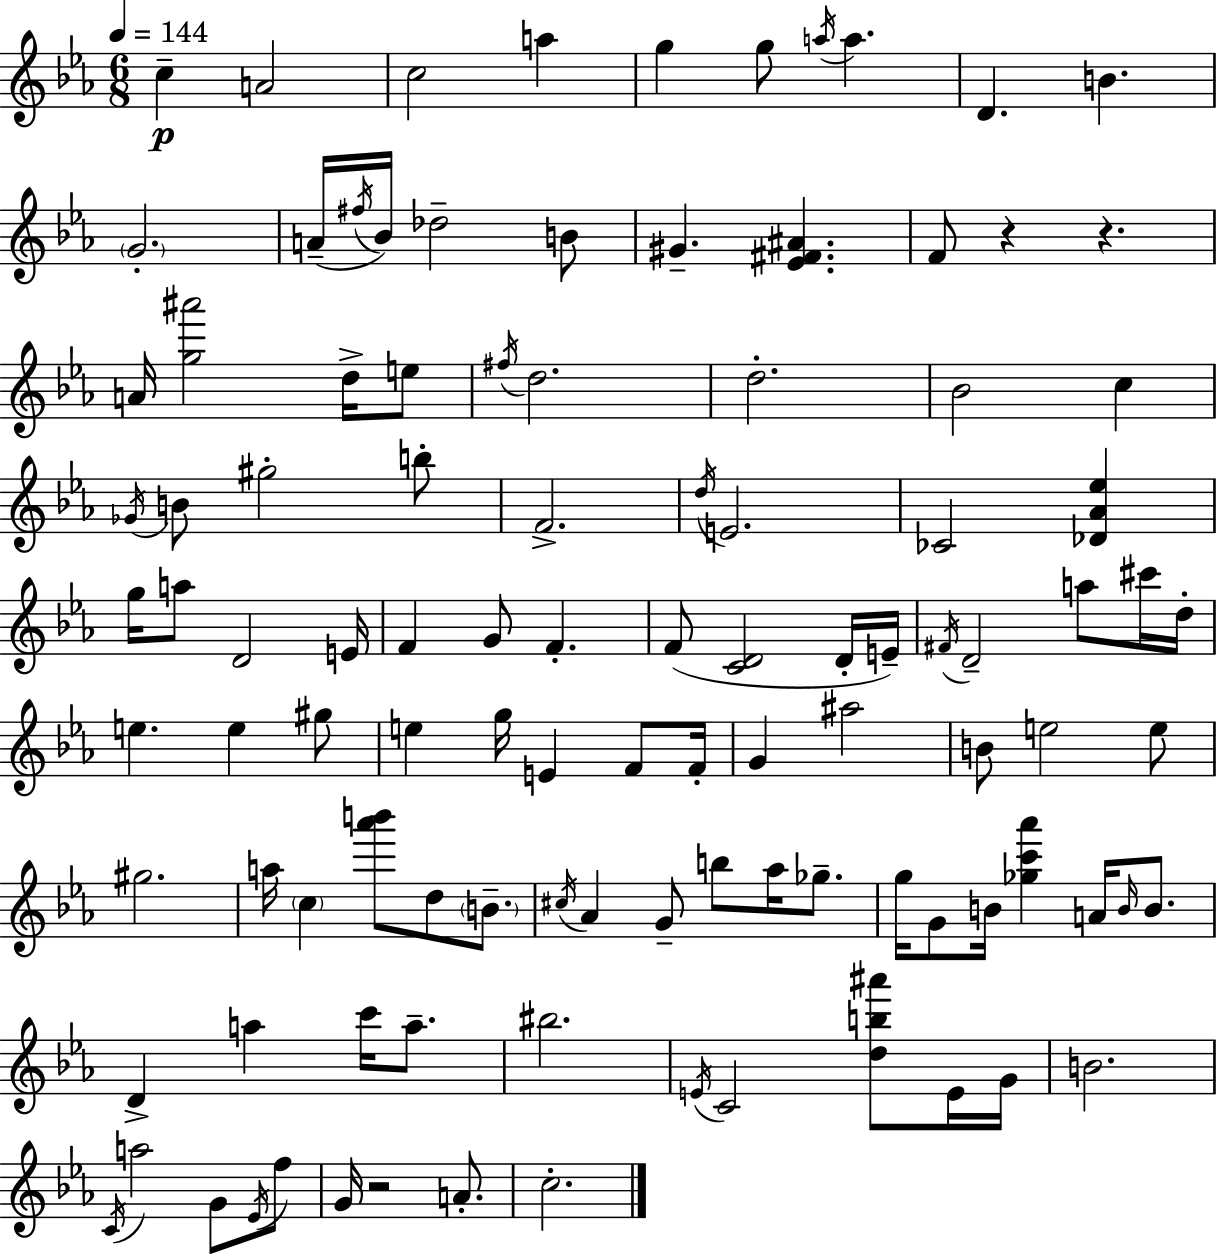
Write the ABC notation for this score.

X:1
T:
M:6/8
L:1/8
Q:1/4=144
K:Cm
!p!!tenuto!c2 =A4 | c4 =a2 | g2 g {/=a/2} =a3 | D3 =B3 |
.G6 | (!tenuto!=A/2 {/^f/2} B/2) !tenuto!_d4 =B | !tenuto!^G3 [E^F^A]3 | F z2 z3 |
=A/2 [g^a']4 !accent!d/2 =e | {/^f/2} d6 | .d6 | B4 c2 |
{/_G/2} =B .^g4 .=b | !accent!F6 | {/d/2} =E6 | _C4 [_DAe]2 |
g/2 =a D4 =E/2 | F2 G .F3 | (F [CD]4 .D/2 !tenuto!=E/2) | {/^F/2} !tenuto!D4 =a ^c'/2 .d/2 |
=e3 =e2 ^g | =e2 g/2 =E2 F .F/2 | G2 ^a4 | =B =e4 =e |
^g6 | =a/2 c2 [_a'=b'] d !tenuto!=B3/2 | {/^c/2} A2 !tenuto!G =b a/2 !tenuto!_g3/2 | g/2 G =B/2 [_gc'a']2 =A/2 {=B/2} =B3/2 |
!accent!D2 =a2 c'/2 !tenuto!=a3/2 | ^b6 | {/=E/2} C4 [d=b^a'] =E/2 G/2 | =B6 |
{/C/2} =a4 G {/E/2} f | G/2 z4 .=A3/2 | .c6 |]